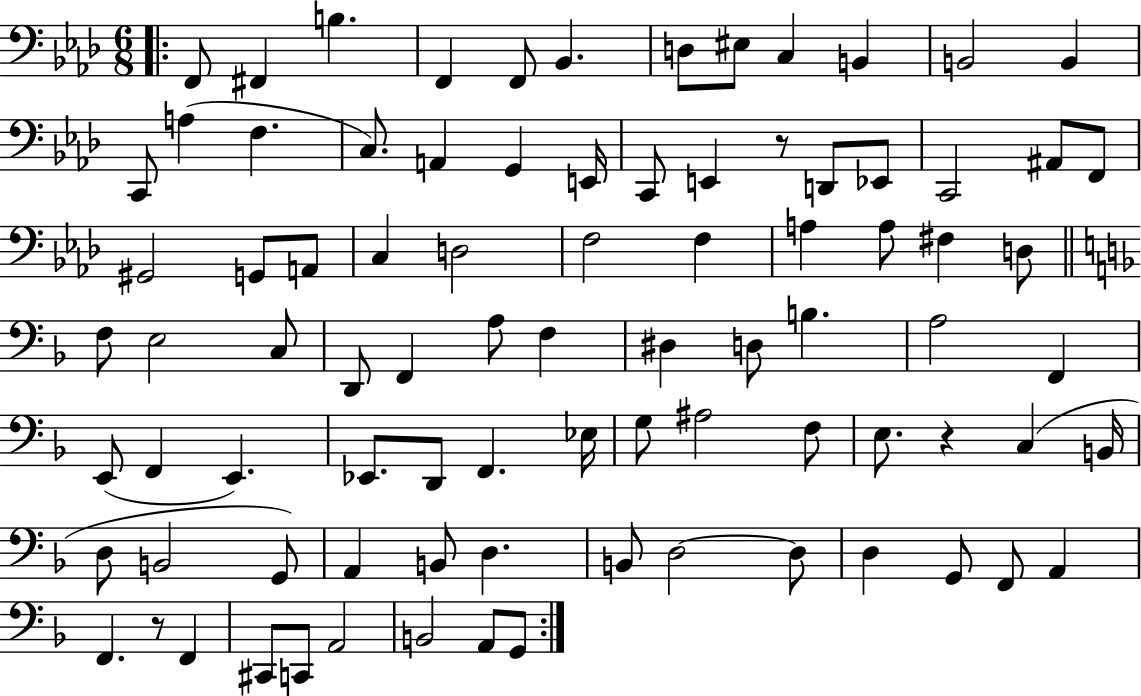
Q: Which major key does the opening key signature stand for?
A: Ab major